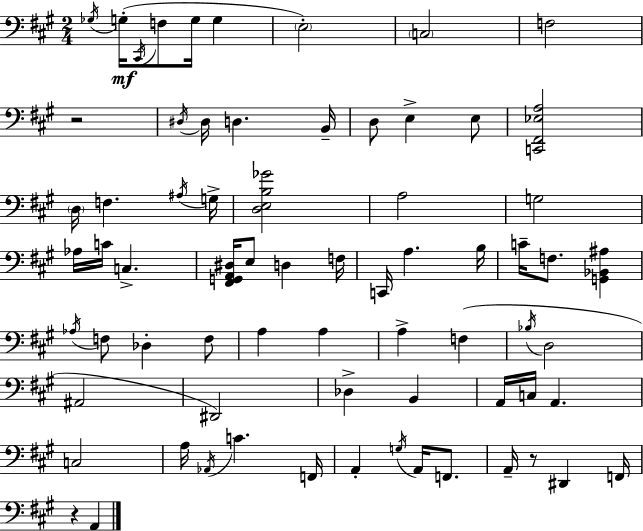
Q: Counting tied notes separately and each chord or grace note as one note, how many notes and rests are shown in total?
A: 70